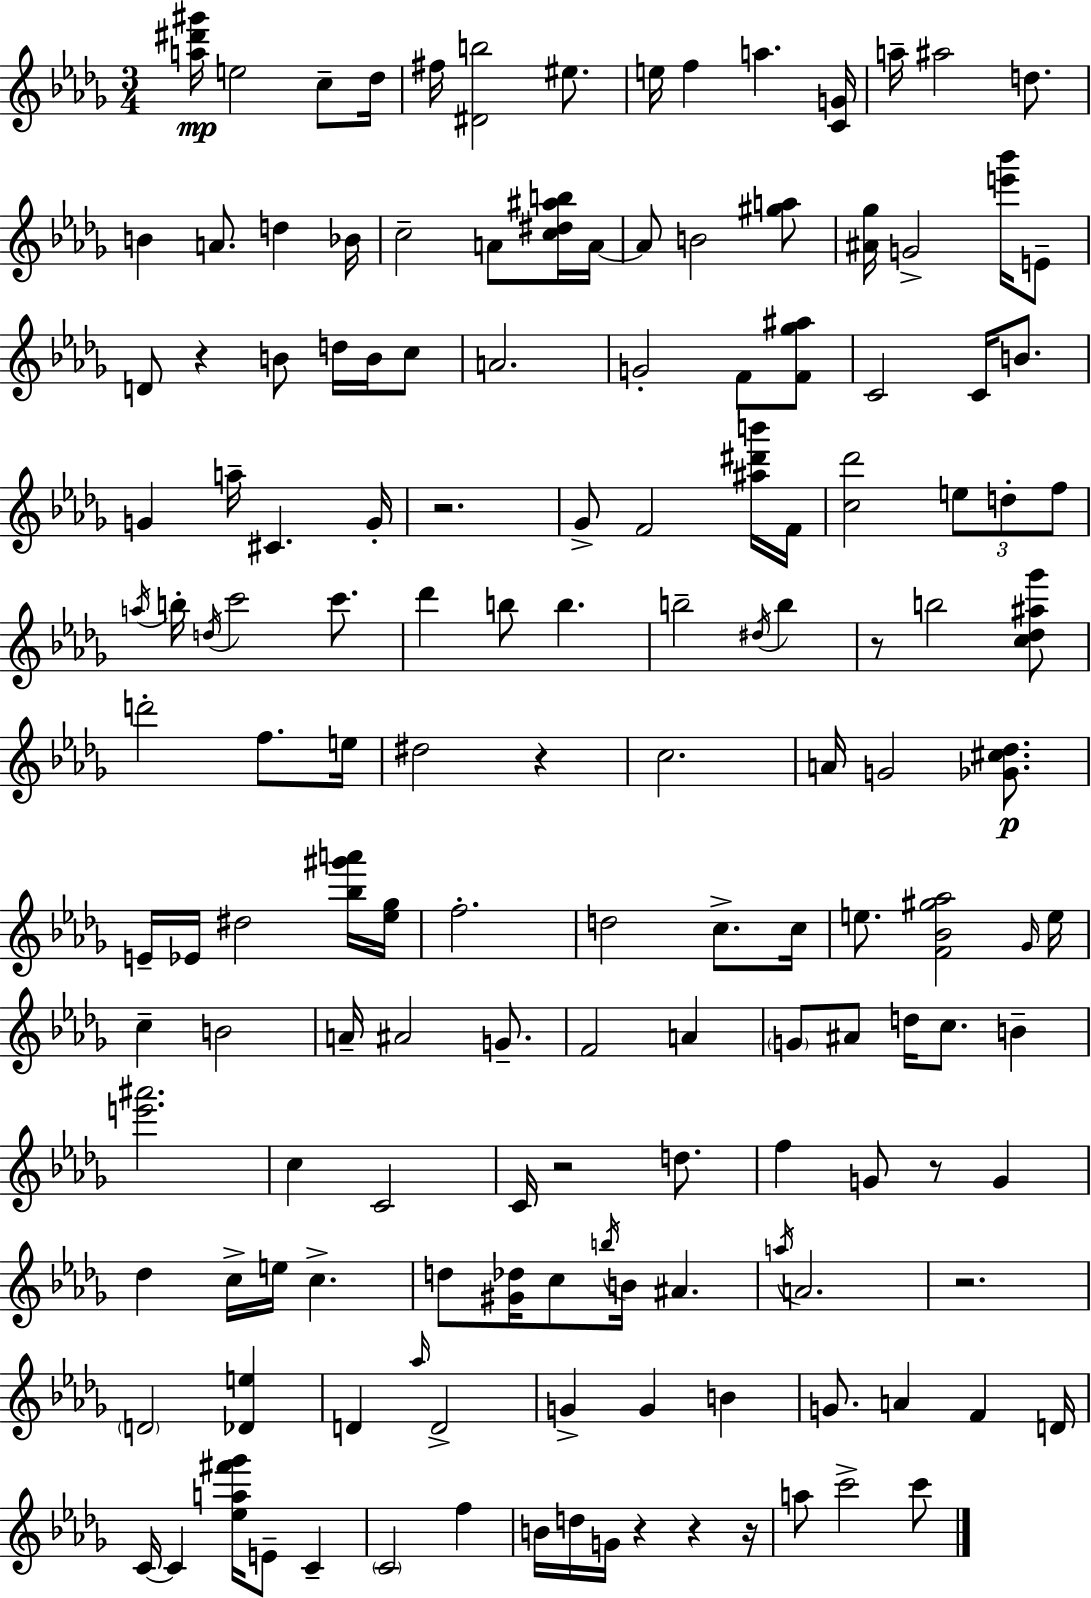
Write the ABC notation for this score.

X:1
T:
M:3/4
L:1/8
K:Bbm
!mp![=a^d'^g']/2 =e4 !tenuto!c _d/2 | ^f/2 [^D=b]4 ^e3/2 | =e/2 f2 =a3 [C=G]/2 | !tenuto!=a/2 ^a4 =d3/2 |
=B2 =A3/2 =d2 _B/2 | !tenuto!c4 =A [c^d^a=b]/2 =A/2- | =A =B4 [^g=a] | [^Ag]/2 !accent!=G4 [=e'b']/2 !tenuto!=E |
=D z2 =B =d/2 =B/2 c | =A6 | .=G4 F [F_g^a] | C4 C/2 =B3/2 |
=G2 !tenuto!=a/2 ^C3 .=G/2 | z6 | !accent!G F4 [^a^d'=b']/2 F/2 | [cd']4 (3=e .=d f |
{/=a/2} .=b/2 {/=d/2} c'4 c'3/2 | d'2 =b =b3 | !tenuto!=b4 {/^d/2} =b2 | z =b4 [cd^ag'] |
.=d'4 f3/2 =e/2 | ^d4 z2 | c6 | =A/2 =G4 !p![_G^cd]3/2 |
!tenuto!=E/2 _E/2 ^d4 [b^g'=a']/2 [_e_g]/2 | .f6 | =d4 !accent!c3/2 c/2 | =e3/2 [FB^ga]4 {_G/2} =e/2 |
!tenuto!c2 =B4 | !tenuto!=A/2 ^A4 !tenuto!=G3/2 | F4 =A2 | =G ^A =d/2 c3/2 !tenuto!=B2 |
[=e'^a']6 | c2 C4 | C/2 z4 =d3/2 | f2 =G z =G2 |
d2 !accent!c/2 =e/2 !accent!c3 | =d [^G_d]/2 c {/=b/2} =B/2 ^A3 | {/=a/2} =A6 | z6 |
=D4 [_D=e]2 | =D2 {a/2} !accent!=D4 | !accent!=G2 =G2 =B2 | =G3/2 =A2 F2 =D/2 |
C/2- C2 [e=a^f'g']/2 !tenuto!=E !tenuto!C2 | C4 f2 | =B/2 =d/2 =G/2 z2 z2 z/2 | =a !accent!c'4 c' |]